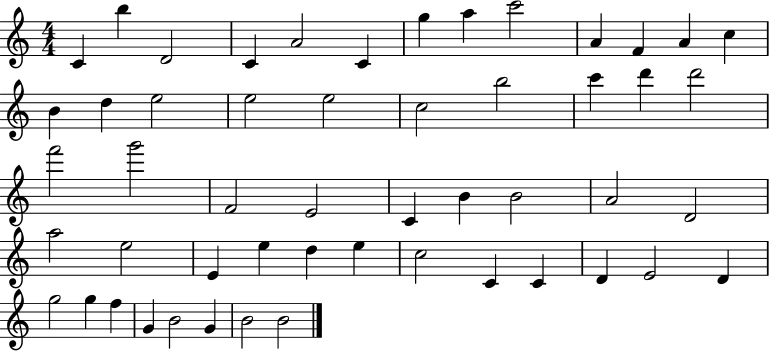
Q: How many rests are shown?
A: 0